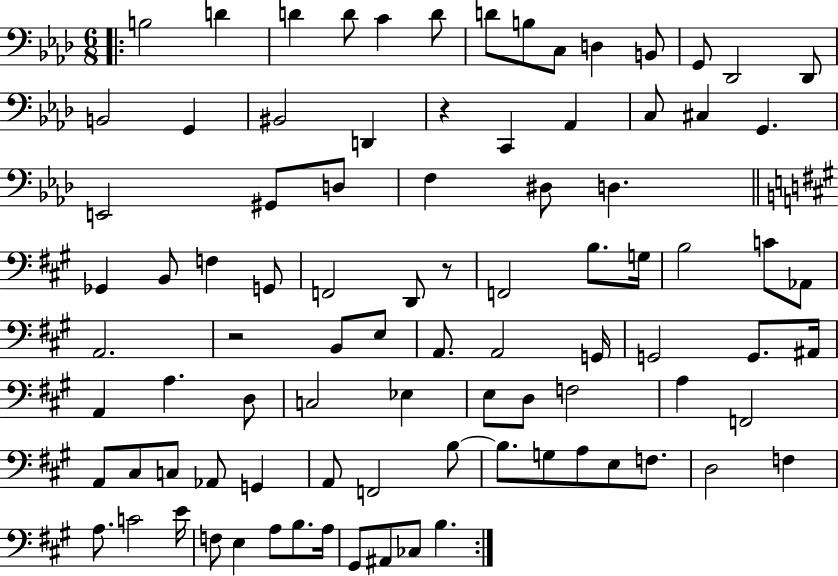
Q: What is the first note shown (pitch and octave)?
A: B3